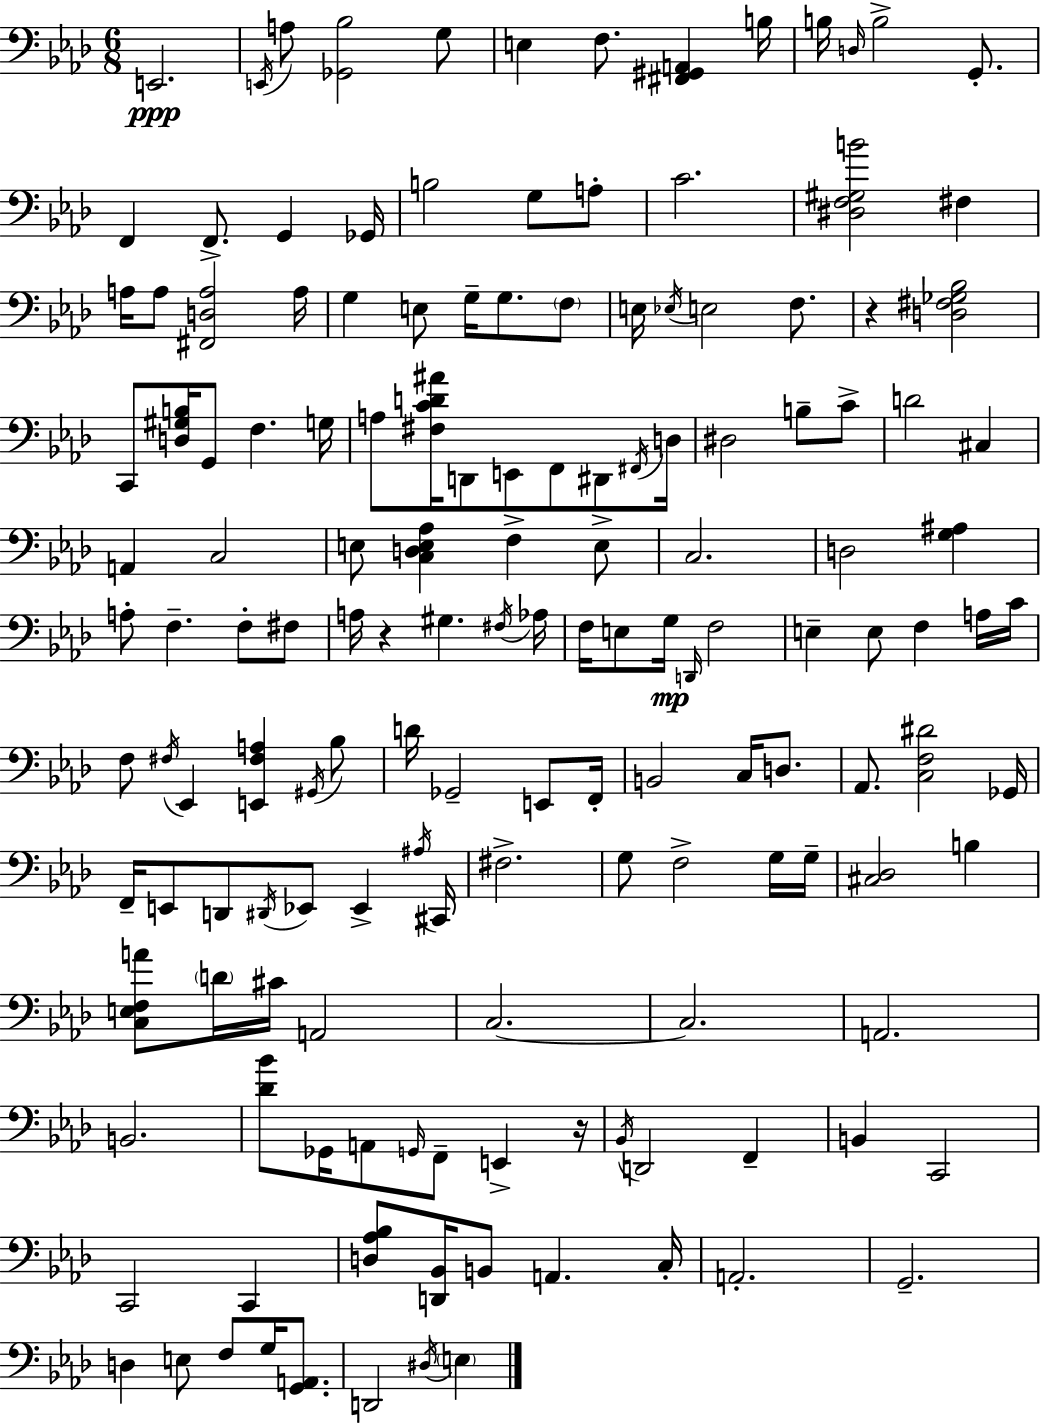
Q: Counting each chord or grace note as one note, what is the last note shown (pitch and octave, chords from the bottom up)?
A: E3